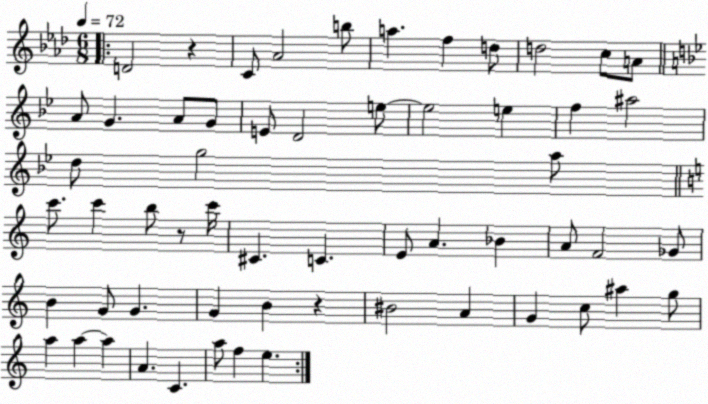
X:1
T:
M:6/8
L:1/8
Q:1/4=72
K:Ab
|: =D4 z2 | C A4 =b | =a3 f2 =d | =d4 c =A ||
K:Gm
A G3 A G | =E D4 =e- | =e4 =e2 | f2 ^a4 |
d g4 a ||
K:C
c'3/2 c'2 b z c'/2 | ^C3 =C3 | E A3 _B2 | A F4 _G |
B2 G G3 | G2 B2 z2 | ^B4 A2 | G2 c ^a2 g |
a2 a2- a2 | A3 C3 | a f2 e3 :|